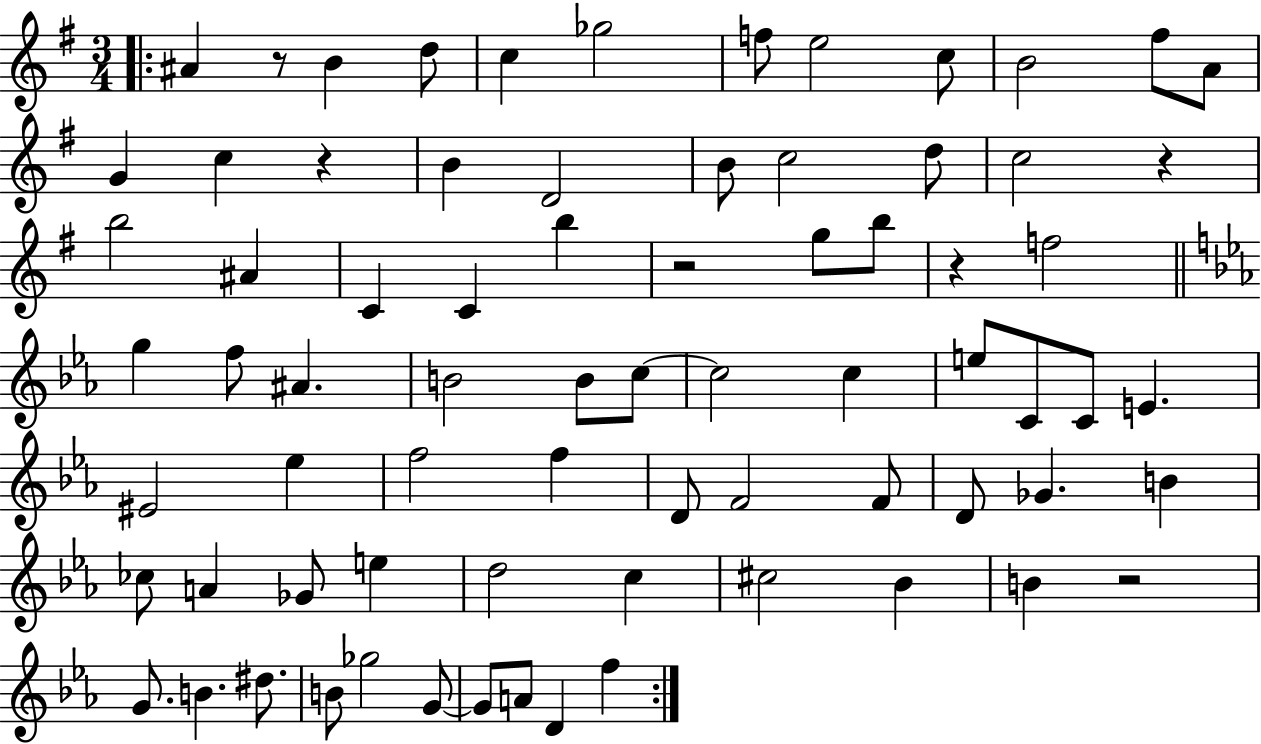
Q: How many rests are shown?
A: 6